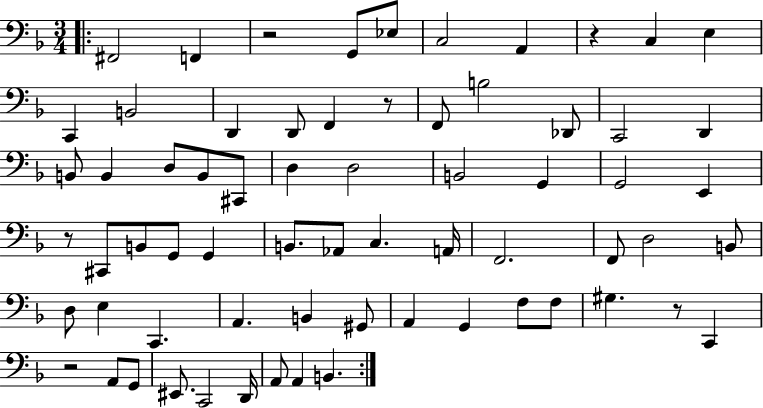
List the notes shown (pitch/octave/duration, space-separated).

F#2/h F2/q R/h G2/e Eb3/e C3/h A2/q R/q C3/q E3/q C2/q B2/h D2/q D2/e F2/q R/e F2/e B3/h Db2/e C2/h D2/q B2/e B2/q D3/e B2/e C#2/e D3/q D3/h B2/h G2/q G2/h E2/q R/e C#2/e B2/e G2/e G2/q B2/e. Ab2/e C3/q. A2/s F2/h. F2/e D3/h B2/e D3/e E3/q C2/q. A2/q. B2/q G#2/e A2/q G2/q F3/e F3/e G#3/q. R/e C2/q R/h A2/e G2/e E#2/e. C2/h D2/s A2/e A2/q B2/q.